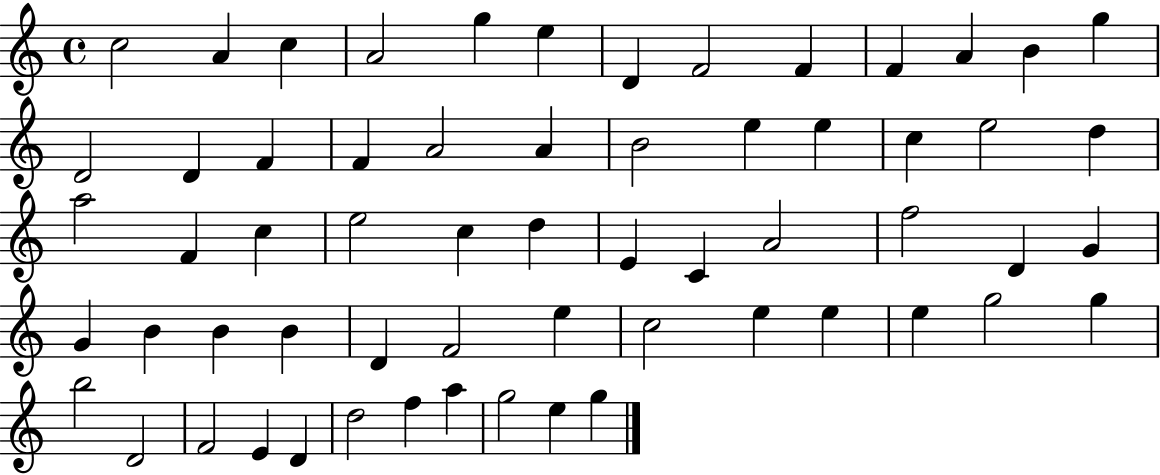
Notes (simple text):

C5/h A4/q C5/q A4/h G5/q E5/q D4/q F4/h F4/q F4/q A4/q B4/q G5/q D4/h D4/q F4/q F4/q A4/h A4/q B4/h E5/q E5/q C5/q E5/h D5/q A5/h F4/q C5/q E5/h C5/q D5/q E4/q C4/q A4/h F5/h D4/q G4/q G4/q B4/q B4/q B4/q D4/q F4/h E5/q C5/h E5/q E5/q E5/q G5/h G5/q B5/h D4/h F4/h E4/q D4/q D5/h F5/q A5/q G5/h E5/q G5/q